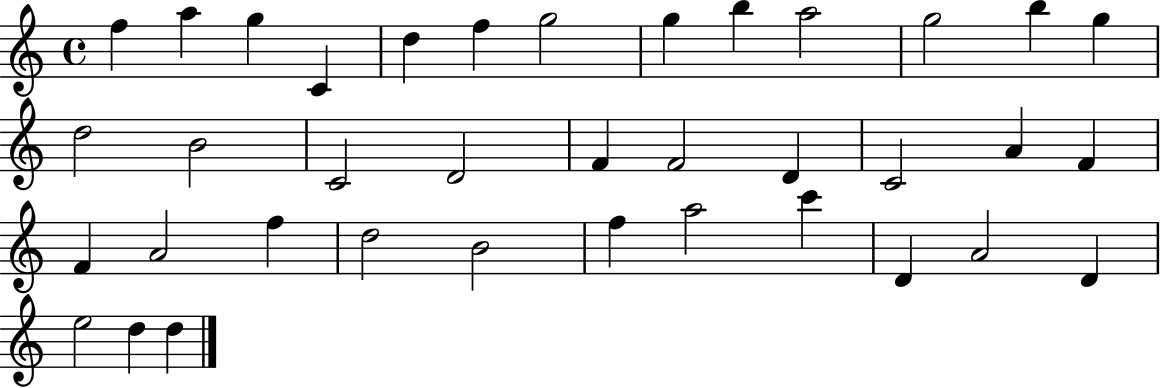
{
  \clef treble
  \time 4/4
  \defaultTimeSignature
  \key c \major
  f''4 a''4 g''4 c'4 | d''4 f''4 g''2 | g''4 b''4 a''2 | g''2 b''4 g''4 | \break d''2 b'2 | c'2 d'2 | f'4 f'2 d'4 | c'2 a'4 f'4 | \break f'4 a'2 f''4 | d''2 b'2 | f''4 a''2 c'''4 | d'4 a'2 d'4 | \break e''2 d''4 d''4 | \bar "|."
}